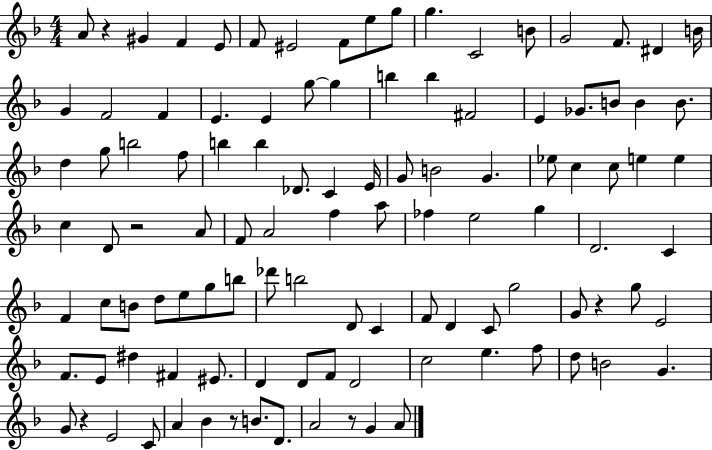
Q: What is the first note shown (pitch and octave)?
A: A4